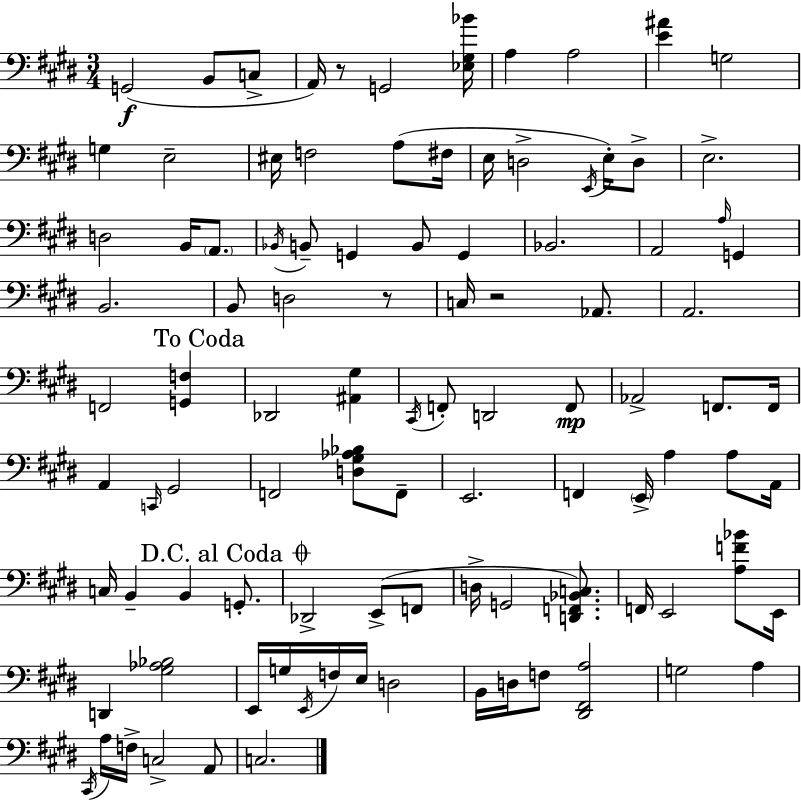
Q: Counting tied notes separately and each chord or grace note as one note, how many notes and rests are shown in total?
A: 100